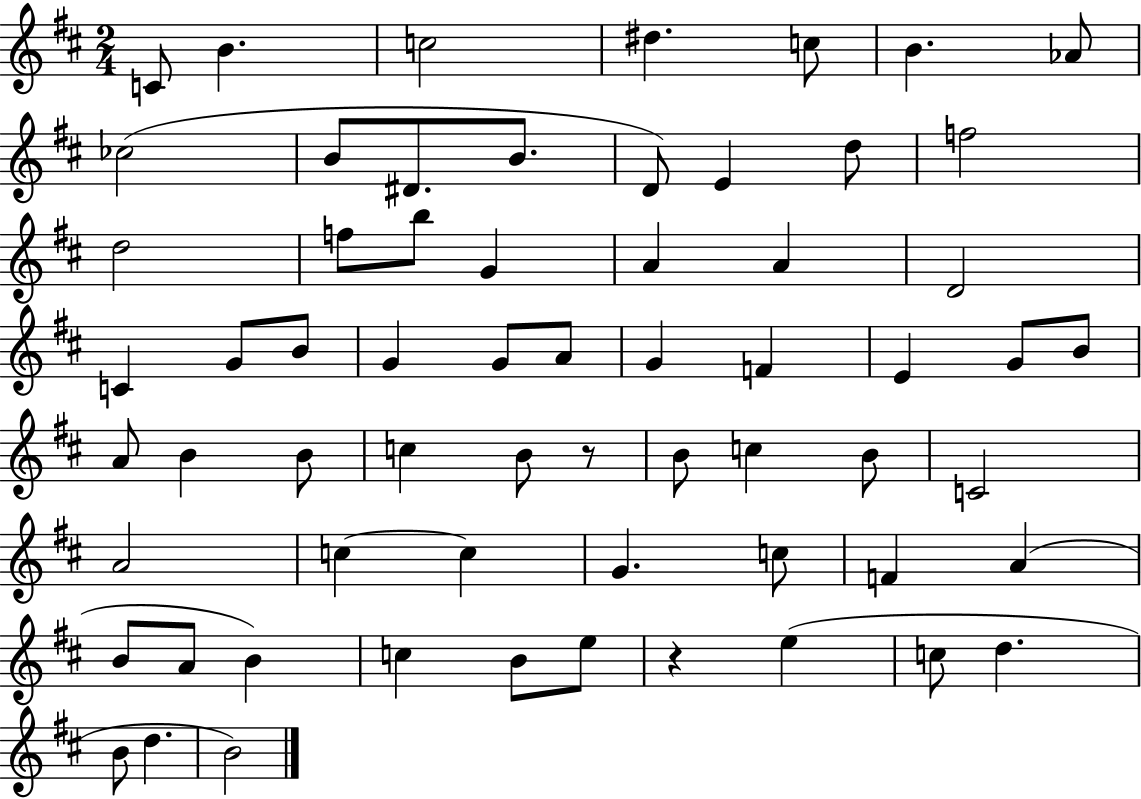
{
  \clef treble
  \numericTimeSignature
  \time 2/4
  \key d \major
  c'8 b'4. | c''2 | dis''4. c''8 | b'4. aes'8 | \break ces''2( | b'8 dis'8. b'8. | d'8) e'4 d''8 | f''2 | \break d''2 | f''8 b''8 g'4 | a'4 a'4 | d'2 | \break c'4 g'8 b'8 | g'4 g'8 a'8 | g'4 f'4 | e'4 g'8 b'8 | \break a'8 b'4 b'8 | c''4 b'8 r8 | b'8 c''4 b'8 | c'2 | \break a'2 | c''4~ c''4 | g'4. c''8 | f'4 a'4( | \break b'8 a'8 b'4) | c''4 b'8 e''8 | r4 e''4( | c''8 d''4. | \break b'8 d''4. | b'2) | \bar "|."
}